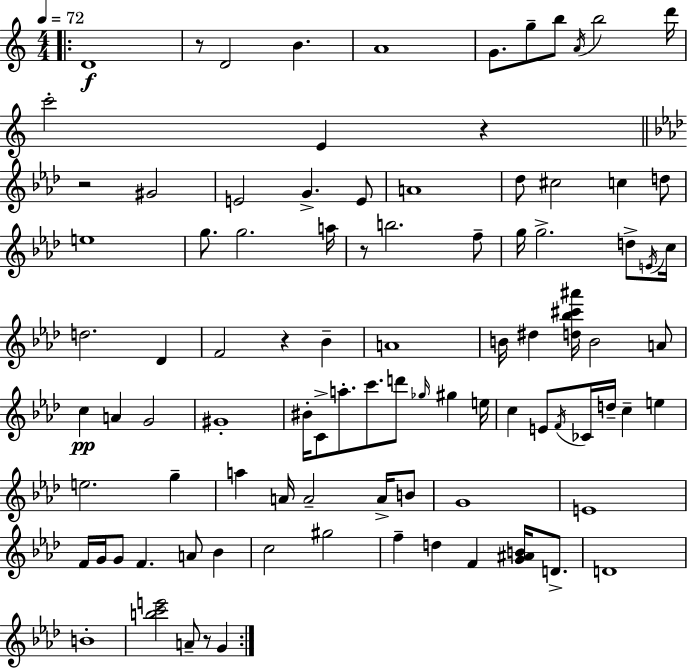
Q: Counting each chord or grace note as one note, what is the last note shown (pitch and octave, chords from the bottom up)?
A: G4